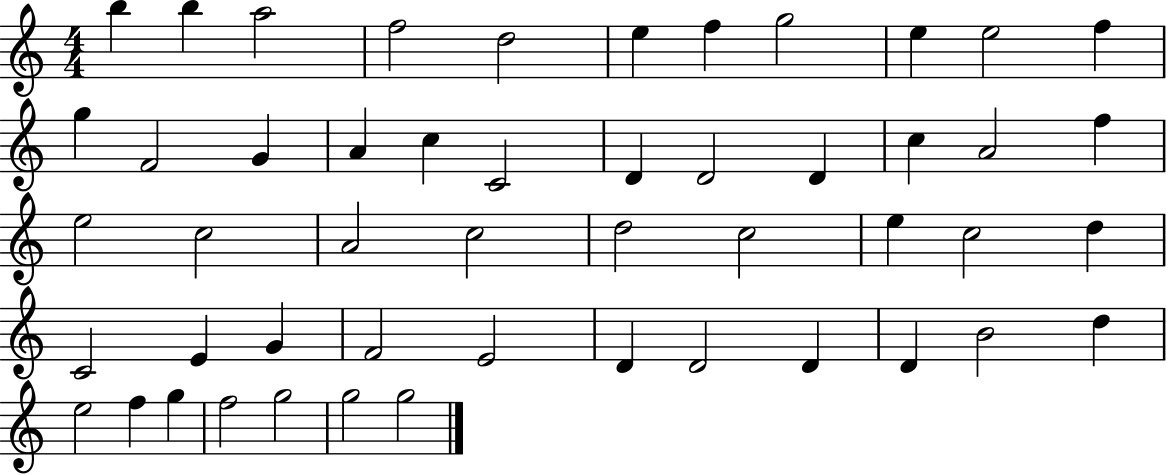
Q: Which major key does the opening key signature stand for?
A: C major